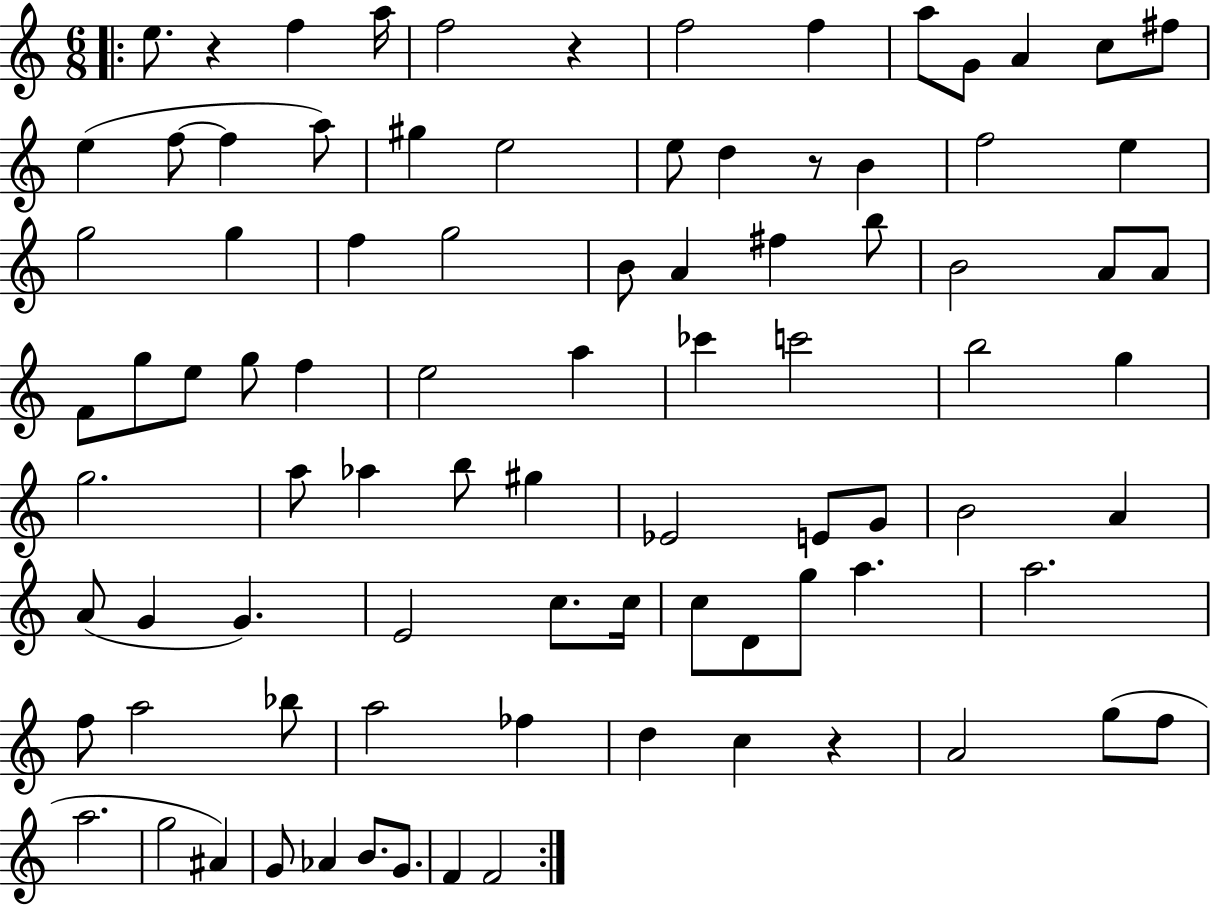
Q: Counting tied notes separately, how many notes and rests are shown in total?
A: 88